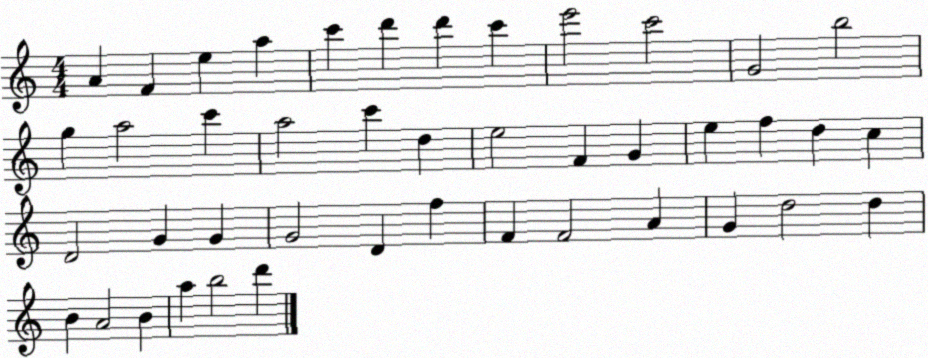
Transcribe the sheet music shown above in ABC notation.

X:1
T:
M:4/4
L:1/8
K:C
A2 F2 e2 a2 | c'2 d'2 d'2 c'2 | e'4 c'4 | G4 b4 |
g2 a4 c'2 | a4 c'2 d2 | e4 F2 G2 | e2 f2 d2 c2 |
D4 G2 G2 | G4 D2 f2 | F2 F4 A2 | G2 d4 d2 |
B2 A4 B2 | a2 b4 d'2 |]